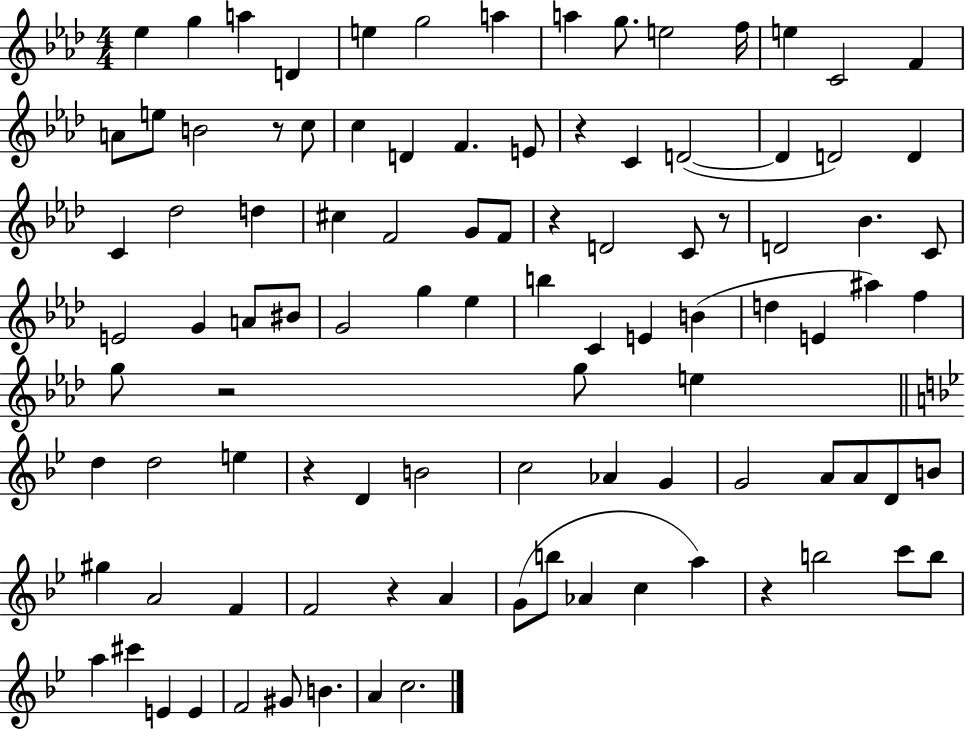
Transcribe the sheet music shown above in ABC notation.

X:1
T:
M:4/4
L:1/8
K:Ab
e2 g2 =a2 =D2 | =e2 g4 =a2 | =a2 g3/2 =e4 f/2 | =e2 C4 F2 |
=A =e =B4 z c | c2 =D2 F3 =E | z2 C2 (=D4- | =D2 =D4) =D2 |
C2 d4 =d2 | ^c2 F4 G F | z2 =D4 C z | =D4 B3 C |
=E4 G2 =A ^B | G4 g2 e2 | =b2 C2 =E2 (=B2 | =d2 =E2 ^a2) f2 |
g z4 g =e2 ||
K:Bb
d2 d4 =e2 | z2 D2 =B4 | c4 _A2 G2 | G4 A A D =B |
^g2 A4 F2 | F4 z2 A2 | (G =b _A2 c2 =a2) | z2 =b4 c' =b |
a2 ^c'2 =E2 =E2 | F4 ^G =B3 | A2 c6 |]